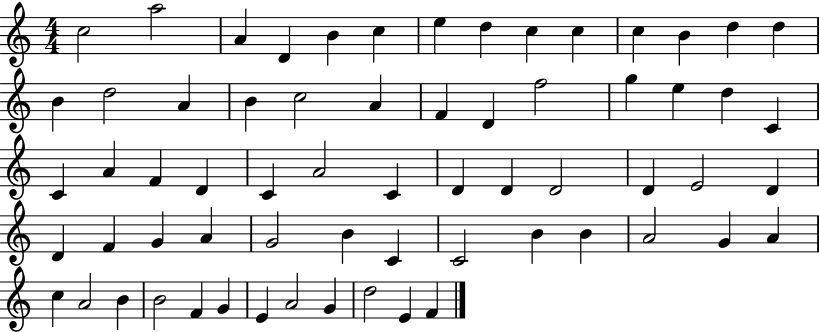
X:1
T:
M:4/4
L:1/8
K:C
c4 a4 | A2 D2 B2 c2 | e2 d2 c2 c2 | c2 B2 d2 d2 |
B2 d4 A2 | B2 c4 A2 | F2 D2 f4 | g2 e2 d2 C2 |
C2 A2 F2 D2 | C2 A4 C2 | D2 D2 D4 | D2 E4 D2 |
D2 F2 G2 A2 | G4 B2 C2 | C4 B2 B2 | A4 G2 A2 |
c2 A4 B2 | B4 F2 G2 | E2 A4 G2 | d4 E2 F2 |]